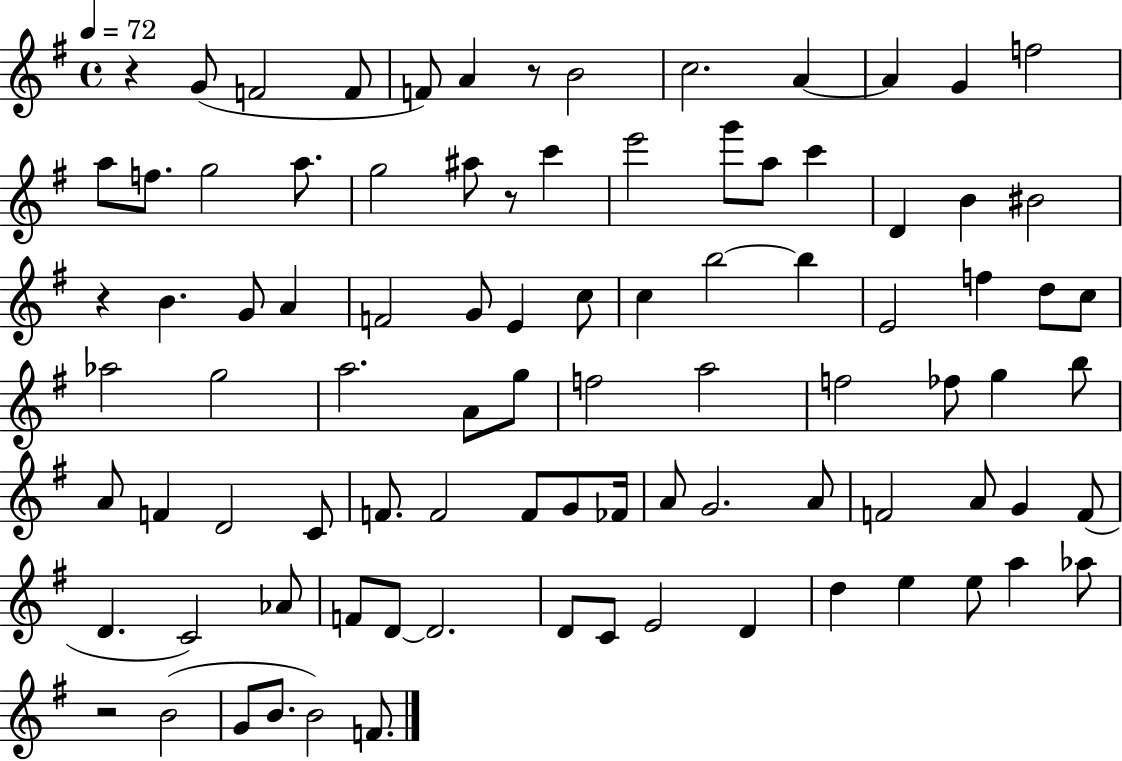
X:1
T:
M:C
L:1/8
Q:1/4=72
K:G
z2 (G =F4 =F | =F) A2 z B4 | c6 A2- | A2 G2 =f4 |
a =f3/2 g4 a3/2 | g4 ^a z c'2 | e'4 g' a c'2 | D2 B2 ^B4 |
z2 B3 G A2 | =F4 G E2 c | c2 b4- b2 | E4 =f2 d c |
_a4 g4 | a6 A g | =f4 a4 | =f4 _f g2 b |
A =F2 D4 C | =F3/2 =F4 =F G _F/2 | A G6 A | =F4 A G2 (=F |
D3 C4) _A | =F D- D6 | D C E4 D2 | d2 e2 e a2 _a |
z4 (B4 | G B3/2 B4) =F3/2 |]